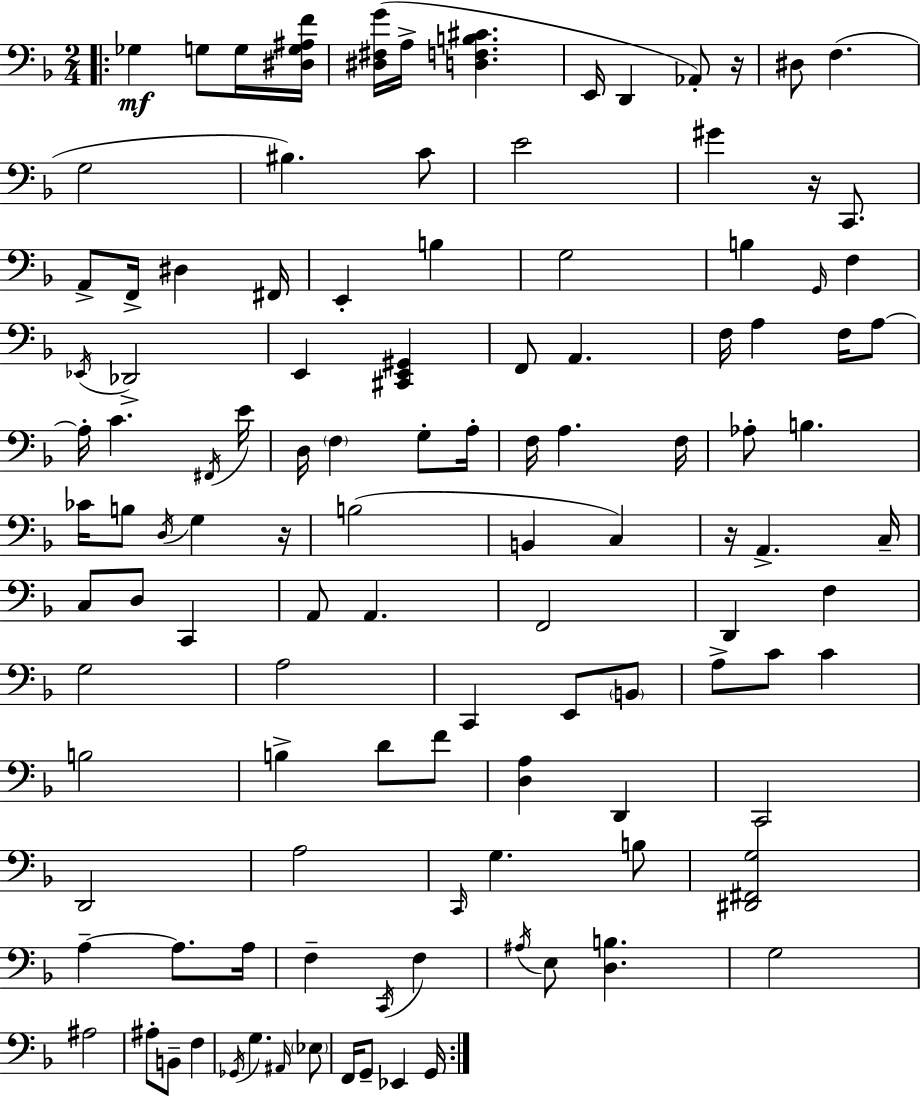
X:1
T:
M:2/4
L:1/8
K:F clef=bass
|: !mf!_G,2 =G, =G,/2 [^D,=G,^A,F]/2 | ([^D,^F,G]/2 !accent!A,/2 [=D,=F,=B,^C]3 | E,,/2 D,,2 ._A,,) z/2 | ^D, (F,3 |
G,4 | ^B,3) C | E4 | ^G2 z/2 C,,3/2 |
!accent!A,, !accent!F,,/2 ^D,2 ^F,,/2 | .E,,2 =B,2 | G,4 | =B,2 {G,,/2} F,2 |
{/_E,,/2} !accent!_D,,4 | E,,2 [^C,,E,,^G,,]2 | F,, A,,3 | F,/2 A,2 F,/2 A,- |
.A,/2 C3 {/^F,,/2} E/2 | D,/2 F,2 .G, .A,/2 | F,/2 A,3 F,/2 | ._A, =B,3 |
_C/2 =B, {/D,/2} G,2 z/2 | (=B,4 | =B,,2 C,2) | z/2 !accent!A,,3 !tenuto!C,/2 |
C, D, C,,2 | A,, A,,3 | F,,4 | D,,2 F,2 |
G,4 | A,4 | C,,2 E,, =B,, | !accent!A, C C2 |
=B,4 | !accent!=B,2 D F | [D,A,]2 D,,2 | C,,4 |
D,,4 | A,4 | {C,,/2} G,3 =B, | [^D,,^F,,G,]4 |
!tenuto!A,2- A,3/2 A,/2 | !tenuto!F,2 {/C,,/2} F,2 | {/^A,/2} E, [D,=B,]3 | G,4 |
^A,4 | .^A, !tenuto!=B,, F,2 | {/_G,,/2} =G,3 {^A,,/2} _E, | F,,/2 !tenuto!G,, _E,,2 G,,/2 :|